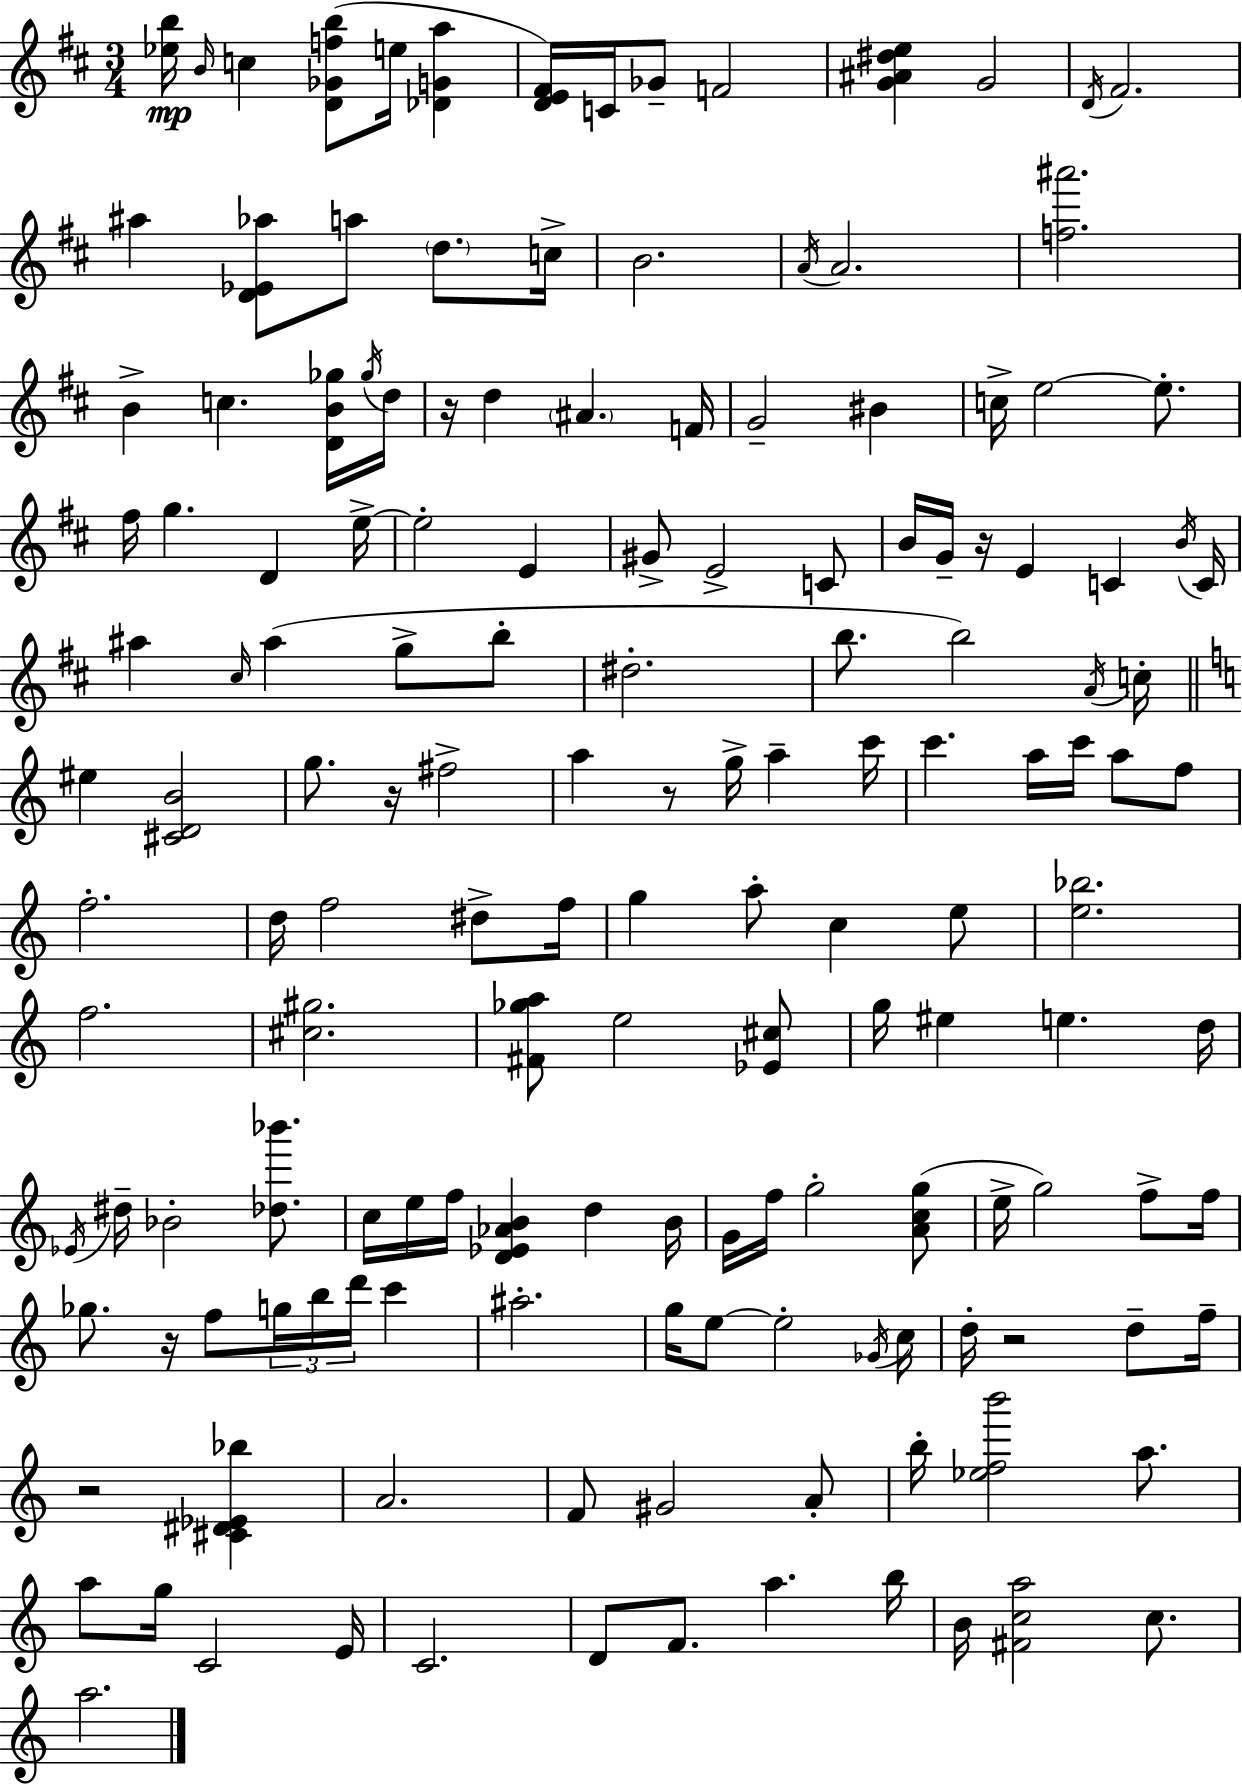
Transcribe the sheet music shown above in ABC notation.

X:1
T:
M:3/4
L:1/8
K:D
!mp![_eb]/2 {B/2} =c2 ([D_G=fb] =e/2 [_D=Ga]2 | [DEF]/2) =C/2 !tenuto!_G =F4 | [G^A^de]2 G4 | {/D/2} F6 |
^a2 [D_E_a] =a d3/2 !accent!=c/2 | B6 | {/A/2} A6 | [=f^a']6 |
!accent!B2 =c3 [DB_g]/2 {/_g/2} d/2 | z/2 d2 ^A3 =F/2 | !tenuto!G4 ^B2 | !accent!=c/2 e4- .e3/2 |
f/2 g3 D2 !accent!e/2- | .e4 E2 | !accent!^G !accent!E4 =C | B/2 !tenuto!G/2 z/2 E2 =C2 {/B/2} =C/2 |
^a2 {c/2} (^a2 !accent!g .b | .^d6 | b3/2 b4) {/A/2} .=c/2 ||
K:C
^e2 [^CDB]4 | g3/2 z/2 !accent!^f4 | a2 z !accent!g/2 !tenuto!a2 c'/2 | c'3 a/2 c'/2 a f |
.f6 | d/2 f4 !accent!^d f/2 | g2 .a c2 e | [e_b]6 |
f6 | [^c^g]6 | [^F_ga] e4 [_E^c] | g/2 ^e2 =e3 d/2 |
{/_E/2} !tenuto!^d/2 ._B4 [_d_b']3/2 | c/2 e/2 f/2 [D_E_AB]2 d2 B/2 | G/2 f/2 .g4 ([Acg] | !accent!e/2 g4) !accent!f f/2 |
_g3/2 z/2 f (3=g/2 b/2 d'/2 c'2 | .^a6 | g/2 e- .e4 {/_G/2} c/2 | .d/2 z4 !tenuto!d !tenuto!f/2 |
z4 [^C^D_E_b]2 | A6 | F ^G4 .A | .b/2 [_efb']4 a3/2 |
a g/2 C4 E/2 | C6 | D F3/2 a3 b/2 | B/2 [^Fca]4 c3/2 |
a6 |]